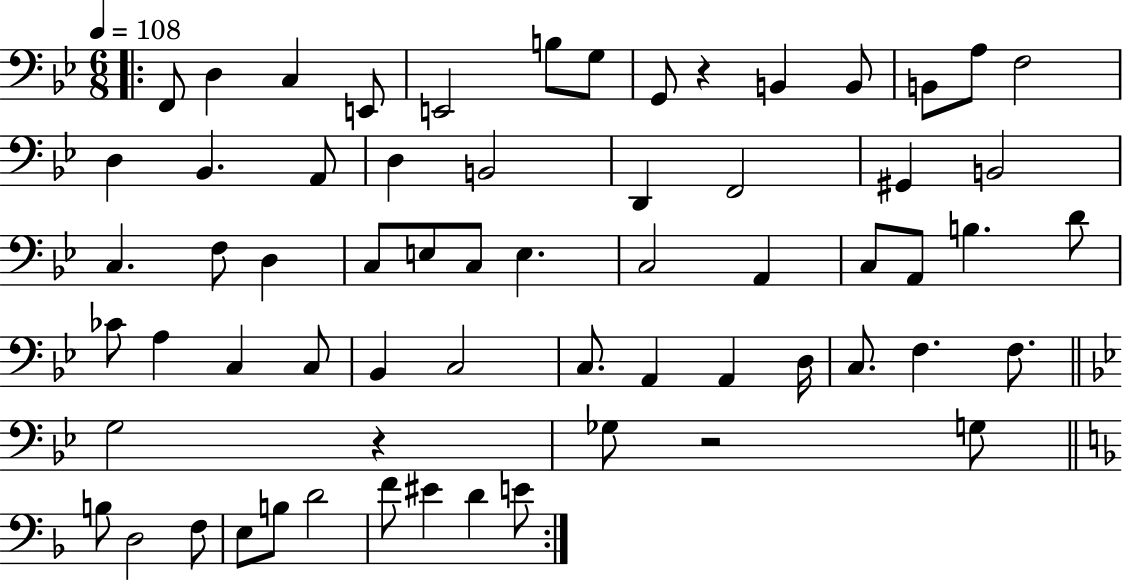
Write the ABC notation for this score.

X:1
T:
M:6/8
L:1/8
Q:1/4=108
K:Bb clef=bass
|: F,, D,2 C,2 =E,, | =E,,4 =B, G, | G,, z2 =B,,2 =B,, | =B,, A, F,4 |
D,2 B,,3 A,, | D,2 =B,,4 | D,,2 F,,4 | ^G,,2 =B,,4 |
C,3 F, D,2 | C, =E, C, =E,3 | C,4 A,,2 | C, A,, =B,3 D |
_C A,2 =C,2 =C, | B,,2 C,4 | C,3/2 A,,2 A,,2 D,/2 | C,3/2 F,3 F,3/2 ||
K:Bb clef=bass
G,4 z2 | _G, z4 =G, ||
K:F clef=bass
=B, D,4 F, | E, =B, D4 | F ^E2 D2 =E :|